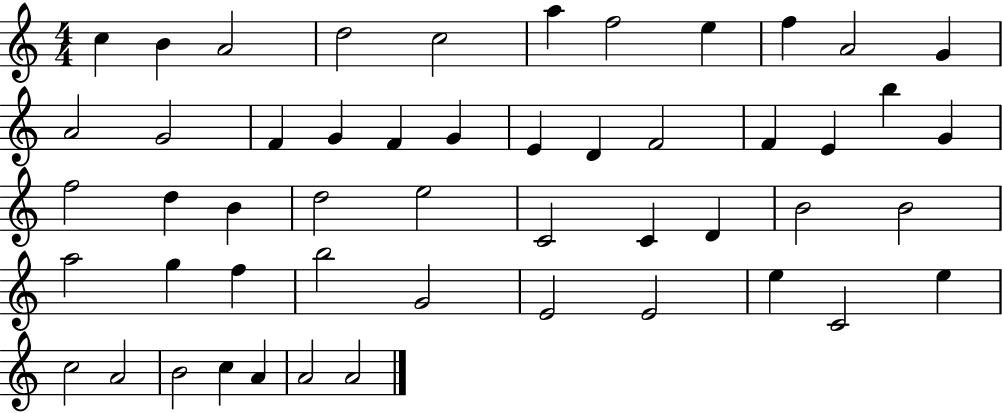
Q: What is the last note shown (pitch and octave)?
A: A4